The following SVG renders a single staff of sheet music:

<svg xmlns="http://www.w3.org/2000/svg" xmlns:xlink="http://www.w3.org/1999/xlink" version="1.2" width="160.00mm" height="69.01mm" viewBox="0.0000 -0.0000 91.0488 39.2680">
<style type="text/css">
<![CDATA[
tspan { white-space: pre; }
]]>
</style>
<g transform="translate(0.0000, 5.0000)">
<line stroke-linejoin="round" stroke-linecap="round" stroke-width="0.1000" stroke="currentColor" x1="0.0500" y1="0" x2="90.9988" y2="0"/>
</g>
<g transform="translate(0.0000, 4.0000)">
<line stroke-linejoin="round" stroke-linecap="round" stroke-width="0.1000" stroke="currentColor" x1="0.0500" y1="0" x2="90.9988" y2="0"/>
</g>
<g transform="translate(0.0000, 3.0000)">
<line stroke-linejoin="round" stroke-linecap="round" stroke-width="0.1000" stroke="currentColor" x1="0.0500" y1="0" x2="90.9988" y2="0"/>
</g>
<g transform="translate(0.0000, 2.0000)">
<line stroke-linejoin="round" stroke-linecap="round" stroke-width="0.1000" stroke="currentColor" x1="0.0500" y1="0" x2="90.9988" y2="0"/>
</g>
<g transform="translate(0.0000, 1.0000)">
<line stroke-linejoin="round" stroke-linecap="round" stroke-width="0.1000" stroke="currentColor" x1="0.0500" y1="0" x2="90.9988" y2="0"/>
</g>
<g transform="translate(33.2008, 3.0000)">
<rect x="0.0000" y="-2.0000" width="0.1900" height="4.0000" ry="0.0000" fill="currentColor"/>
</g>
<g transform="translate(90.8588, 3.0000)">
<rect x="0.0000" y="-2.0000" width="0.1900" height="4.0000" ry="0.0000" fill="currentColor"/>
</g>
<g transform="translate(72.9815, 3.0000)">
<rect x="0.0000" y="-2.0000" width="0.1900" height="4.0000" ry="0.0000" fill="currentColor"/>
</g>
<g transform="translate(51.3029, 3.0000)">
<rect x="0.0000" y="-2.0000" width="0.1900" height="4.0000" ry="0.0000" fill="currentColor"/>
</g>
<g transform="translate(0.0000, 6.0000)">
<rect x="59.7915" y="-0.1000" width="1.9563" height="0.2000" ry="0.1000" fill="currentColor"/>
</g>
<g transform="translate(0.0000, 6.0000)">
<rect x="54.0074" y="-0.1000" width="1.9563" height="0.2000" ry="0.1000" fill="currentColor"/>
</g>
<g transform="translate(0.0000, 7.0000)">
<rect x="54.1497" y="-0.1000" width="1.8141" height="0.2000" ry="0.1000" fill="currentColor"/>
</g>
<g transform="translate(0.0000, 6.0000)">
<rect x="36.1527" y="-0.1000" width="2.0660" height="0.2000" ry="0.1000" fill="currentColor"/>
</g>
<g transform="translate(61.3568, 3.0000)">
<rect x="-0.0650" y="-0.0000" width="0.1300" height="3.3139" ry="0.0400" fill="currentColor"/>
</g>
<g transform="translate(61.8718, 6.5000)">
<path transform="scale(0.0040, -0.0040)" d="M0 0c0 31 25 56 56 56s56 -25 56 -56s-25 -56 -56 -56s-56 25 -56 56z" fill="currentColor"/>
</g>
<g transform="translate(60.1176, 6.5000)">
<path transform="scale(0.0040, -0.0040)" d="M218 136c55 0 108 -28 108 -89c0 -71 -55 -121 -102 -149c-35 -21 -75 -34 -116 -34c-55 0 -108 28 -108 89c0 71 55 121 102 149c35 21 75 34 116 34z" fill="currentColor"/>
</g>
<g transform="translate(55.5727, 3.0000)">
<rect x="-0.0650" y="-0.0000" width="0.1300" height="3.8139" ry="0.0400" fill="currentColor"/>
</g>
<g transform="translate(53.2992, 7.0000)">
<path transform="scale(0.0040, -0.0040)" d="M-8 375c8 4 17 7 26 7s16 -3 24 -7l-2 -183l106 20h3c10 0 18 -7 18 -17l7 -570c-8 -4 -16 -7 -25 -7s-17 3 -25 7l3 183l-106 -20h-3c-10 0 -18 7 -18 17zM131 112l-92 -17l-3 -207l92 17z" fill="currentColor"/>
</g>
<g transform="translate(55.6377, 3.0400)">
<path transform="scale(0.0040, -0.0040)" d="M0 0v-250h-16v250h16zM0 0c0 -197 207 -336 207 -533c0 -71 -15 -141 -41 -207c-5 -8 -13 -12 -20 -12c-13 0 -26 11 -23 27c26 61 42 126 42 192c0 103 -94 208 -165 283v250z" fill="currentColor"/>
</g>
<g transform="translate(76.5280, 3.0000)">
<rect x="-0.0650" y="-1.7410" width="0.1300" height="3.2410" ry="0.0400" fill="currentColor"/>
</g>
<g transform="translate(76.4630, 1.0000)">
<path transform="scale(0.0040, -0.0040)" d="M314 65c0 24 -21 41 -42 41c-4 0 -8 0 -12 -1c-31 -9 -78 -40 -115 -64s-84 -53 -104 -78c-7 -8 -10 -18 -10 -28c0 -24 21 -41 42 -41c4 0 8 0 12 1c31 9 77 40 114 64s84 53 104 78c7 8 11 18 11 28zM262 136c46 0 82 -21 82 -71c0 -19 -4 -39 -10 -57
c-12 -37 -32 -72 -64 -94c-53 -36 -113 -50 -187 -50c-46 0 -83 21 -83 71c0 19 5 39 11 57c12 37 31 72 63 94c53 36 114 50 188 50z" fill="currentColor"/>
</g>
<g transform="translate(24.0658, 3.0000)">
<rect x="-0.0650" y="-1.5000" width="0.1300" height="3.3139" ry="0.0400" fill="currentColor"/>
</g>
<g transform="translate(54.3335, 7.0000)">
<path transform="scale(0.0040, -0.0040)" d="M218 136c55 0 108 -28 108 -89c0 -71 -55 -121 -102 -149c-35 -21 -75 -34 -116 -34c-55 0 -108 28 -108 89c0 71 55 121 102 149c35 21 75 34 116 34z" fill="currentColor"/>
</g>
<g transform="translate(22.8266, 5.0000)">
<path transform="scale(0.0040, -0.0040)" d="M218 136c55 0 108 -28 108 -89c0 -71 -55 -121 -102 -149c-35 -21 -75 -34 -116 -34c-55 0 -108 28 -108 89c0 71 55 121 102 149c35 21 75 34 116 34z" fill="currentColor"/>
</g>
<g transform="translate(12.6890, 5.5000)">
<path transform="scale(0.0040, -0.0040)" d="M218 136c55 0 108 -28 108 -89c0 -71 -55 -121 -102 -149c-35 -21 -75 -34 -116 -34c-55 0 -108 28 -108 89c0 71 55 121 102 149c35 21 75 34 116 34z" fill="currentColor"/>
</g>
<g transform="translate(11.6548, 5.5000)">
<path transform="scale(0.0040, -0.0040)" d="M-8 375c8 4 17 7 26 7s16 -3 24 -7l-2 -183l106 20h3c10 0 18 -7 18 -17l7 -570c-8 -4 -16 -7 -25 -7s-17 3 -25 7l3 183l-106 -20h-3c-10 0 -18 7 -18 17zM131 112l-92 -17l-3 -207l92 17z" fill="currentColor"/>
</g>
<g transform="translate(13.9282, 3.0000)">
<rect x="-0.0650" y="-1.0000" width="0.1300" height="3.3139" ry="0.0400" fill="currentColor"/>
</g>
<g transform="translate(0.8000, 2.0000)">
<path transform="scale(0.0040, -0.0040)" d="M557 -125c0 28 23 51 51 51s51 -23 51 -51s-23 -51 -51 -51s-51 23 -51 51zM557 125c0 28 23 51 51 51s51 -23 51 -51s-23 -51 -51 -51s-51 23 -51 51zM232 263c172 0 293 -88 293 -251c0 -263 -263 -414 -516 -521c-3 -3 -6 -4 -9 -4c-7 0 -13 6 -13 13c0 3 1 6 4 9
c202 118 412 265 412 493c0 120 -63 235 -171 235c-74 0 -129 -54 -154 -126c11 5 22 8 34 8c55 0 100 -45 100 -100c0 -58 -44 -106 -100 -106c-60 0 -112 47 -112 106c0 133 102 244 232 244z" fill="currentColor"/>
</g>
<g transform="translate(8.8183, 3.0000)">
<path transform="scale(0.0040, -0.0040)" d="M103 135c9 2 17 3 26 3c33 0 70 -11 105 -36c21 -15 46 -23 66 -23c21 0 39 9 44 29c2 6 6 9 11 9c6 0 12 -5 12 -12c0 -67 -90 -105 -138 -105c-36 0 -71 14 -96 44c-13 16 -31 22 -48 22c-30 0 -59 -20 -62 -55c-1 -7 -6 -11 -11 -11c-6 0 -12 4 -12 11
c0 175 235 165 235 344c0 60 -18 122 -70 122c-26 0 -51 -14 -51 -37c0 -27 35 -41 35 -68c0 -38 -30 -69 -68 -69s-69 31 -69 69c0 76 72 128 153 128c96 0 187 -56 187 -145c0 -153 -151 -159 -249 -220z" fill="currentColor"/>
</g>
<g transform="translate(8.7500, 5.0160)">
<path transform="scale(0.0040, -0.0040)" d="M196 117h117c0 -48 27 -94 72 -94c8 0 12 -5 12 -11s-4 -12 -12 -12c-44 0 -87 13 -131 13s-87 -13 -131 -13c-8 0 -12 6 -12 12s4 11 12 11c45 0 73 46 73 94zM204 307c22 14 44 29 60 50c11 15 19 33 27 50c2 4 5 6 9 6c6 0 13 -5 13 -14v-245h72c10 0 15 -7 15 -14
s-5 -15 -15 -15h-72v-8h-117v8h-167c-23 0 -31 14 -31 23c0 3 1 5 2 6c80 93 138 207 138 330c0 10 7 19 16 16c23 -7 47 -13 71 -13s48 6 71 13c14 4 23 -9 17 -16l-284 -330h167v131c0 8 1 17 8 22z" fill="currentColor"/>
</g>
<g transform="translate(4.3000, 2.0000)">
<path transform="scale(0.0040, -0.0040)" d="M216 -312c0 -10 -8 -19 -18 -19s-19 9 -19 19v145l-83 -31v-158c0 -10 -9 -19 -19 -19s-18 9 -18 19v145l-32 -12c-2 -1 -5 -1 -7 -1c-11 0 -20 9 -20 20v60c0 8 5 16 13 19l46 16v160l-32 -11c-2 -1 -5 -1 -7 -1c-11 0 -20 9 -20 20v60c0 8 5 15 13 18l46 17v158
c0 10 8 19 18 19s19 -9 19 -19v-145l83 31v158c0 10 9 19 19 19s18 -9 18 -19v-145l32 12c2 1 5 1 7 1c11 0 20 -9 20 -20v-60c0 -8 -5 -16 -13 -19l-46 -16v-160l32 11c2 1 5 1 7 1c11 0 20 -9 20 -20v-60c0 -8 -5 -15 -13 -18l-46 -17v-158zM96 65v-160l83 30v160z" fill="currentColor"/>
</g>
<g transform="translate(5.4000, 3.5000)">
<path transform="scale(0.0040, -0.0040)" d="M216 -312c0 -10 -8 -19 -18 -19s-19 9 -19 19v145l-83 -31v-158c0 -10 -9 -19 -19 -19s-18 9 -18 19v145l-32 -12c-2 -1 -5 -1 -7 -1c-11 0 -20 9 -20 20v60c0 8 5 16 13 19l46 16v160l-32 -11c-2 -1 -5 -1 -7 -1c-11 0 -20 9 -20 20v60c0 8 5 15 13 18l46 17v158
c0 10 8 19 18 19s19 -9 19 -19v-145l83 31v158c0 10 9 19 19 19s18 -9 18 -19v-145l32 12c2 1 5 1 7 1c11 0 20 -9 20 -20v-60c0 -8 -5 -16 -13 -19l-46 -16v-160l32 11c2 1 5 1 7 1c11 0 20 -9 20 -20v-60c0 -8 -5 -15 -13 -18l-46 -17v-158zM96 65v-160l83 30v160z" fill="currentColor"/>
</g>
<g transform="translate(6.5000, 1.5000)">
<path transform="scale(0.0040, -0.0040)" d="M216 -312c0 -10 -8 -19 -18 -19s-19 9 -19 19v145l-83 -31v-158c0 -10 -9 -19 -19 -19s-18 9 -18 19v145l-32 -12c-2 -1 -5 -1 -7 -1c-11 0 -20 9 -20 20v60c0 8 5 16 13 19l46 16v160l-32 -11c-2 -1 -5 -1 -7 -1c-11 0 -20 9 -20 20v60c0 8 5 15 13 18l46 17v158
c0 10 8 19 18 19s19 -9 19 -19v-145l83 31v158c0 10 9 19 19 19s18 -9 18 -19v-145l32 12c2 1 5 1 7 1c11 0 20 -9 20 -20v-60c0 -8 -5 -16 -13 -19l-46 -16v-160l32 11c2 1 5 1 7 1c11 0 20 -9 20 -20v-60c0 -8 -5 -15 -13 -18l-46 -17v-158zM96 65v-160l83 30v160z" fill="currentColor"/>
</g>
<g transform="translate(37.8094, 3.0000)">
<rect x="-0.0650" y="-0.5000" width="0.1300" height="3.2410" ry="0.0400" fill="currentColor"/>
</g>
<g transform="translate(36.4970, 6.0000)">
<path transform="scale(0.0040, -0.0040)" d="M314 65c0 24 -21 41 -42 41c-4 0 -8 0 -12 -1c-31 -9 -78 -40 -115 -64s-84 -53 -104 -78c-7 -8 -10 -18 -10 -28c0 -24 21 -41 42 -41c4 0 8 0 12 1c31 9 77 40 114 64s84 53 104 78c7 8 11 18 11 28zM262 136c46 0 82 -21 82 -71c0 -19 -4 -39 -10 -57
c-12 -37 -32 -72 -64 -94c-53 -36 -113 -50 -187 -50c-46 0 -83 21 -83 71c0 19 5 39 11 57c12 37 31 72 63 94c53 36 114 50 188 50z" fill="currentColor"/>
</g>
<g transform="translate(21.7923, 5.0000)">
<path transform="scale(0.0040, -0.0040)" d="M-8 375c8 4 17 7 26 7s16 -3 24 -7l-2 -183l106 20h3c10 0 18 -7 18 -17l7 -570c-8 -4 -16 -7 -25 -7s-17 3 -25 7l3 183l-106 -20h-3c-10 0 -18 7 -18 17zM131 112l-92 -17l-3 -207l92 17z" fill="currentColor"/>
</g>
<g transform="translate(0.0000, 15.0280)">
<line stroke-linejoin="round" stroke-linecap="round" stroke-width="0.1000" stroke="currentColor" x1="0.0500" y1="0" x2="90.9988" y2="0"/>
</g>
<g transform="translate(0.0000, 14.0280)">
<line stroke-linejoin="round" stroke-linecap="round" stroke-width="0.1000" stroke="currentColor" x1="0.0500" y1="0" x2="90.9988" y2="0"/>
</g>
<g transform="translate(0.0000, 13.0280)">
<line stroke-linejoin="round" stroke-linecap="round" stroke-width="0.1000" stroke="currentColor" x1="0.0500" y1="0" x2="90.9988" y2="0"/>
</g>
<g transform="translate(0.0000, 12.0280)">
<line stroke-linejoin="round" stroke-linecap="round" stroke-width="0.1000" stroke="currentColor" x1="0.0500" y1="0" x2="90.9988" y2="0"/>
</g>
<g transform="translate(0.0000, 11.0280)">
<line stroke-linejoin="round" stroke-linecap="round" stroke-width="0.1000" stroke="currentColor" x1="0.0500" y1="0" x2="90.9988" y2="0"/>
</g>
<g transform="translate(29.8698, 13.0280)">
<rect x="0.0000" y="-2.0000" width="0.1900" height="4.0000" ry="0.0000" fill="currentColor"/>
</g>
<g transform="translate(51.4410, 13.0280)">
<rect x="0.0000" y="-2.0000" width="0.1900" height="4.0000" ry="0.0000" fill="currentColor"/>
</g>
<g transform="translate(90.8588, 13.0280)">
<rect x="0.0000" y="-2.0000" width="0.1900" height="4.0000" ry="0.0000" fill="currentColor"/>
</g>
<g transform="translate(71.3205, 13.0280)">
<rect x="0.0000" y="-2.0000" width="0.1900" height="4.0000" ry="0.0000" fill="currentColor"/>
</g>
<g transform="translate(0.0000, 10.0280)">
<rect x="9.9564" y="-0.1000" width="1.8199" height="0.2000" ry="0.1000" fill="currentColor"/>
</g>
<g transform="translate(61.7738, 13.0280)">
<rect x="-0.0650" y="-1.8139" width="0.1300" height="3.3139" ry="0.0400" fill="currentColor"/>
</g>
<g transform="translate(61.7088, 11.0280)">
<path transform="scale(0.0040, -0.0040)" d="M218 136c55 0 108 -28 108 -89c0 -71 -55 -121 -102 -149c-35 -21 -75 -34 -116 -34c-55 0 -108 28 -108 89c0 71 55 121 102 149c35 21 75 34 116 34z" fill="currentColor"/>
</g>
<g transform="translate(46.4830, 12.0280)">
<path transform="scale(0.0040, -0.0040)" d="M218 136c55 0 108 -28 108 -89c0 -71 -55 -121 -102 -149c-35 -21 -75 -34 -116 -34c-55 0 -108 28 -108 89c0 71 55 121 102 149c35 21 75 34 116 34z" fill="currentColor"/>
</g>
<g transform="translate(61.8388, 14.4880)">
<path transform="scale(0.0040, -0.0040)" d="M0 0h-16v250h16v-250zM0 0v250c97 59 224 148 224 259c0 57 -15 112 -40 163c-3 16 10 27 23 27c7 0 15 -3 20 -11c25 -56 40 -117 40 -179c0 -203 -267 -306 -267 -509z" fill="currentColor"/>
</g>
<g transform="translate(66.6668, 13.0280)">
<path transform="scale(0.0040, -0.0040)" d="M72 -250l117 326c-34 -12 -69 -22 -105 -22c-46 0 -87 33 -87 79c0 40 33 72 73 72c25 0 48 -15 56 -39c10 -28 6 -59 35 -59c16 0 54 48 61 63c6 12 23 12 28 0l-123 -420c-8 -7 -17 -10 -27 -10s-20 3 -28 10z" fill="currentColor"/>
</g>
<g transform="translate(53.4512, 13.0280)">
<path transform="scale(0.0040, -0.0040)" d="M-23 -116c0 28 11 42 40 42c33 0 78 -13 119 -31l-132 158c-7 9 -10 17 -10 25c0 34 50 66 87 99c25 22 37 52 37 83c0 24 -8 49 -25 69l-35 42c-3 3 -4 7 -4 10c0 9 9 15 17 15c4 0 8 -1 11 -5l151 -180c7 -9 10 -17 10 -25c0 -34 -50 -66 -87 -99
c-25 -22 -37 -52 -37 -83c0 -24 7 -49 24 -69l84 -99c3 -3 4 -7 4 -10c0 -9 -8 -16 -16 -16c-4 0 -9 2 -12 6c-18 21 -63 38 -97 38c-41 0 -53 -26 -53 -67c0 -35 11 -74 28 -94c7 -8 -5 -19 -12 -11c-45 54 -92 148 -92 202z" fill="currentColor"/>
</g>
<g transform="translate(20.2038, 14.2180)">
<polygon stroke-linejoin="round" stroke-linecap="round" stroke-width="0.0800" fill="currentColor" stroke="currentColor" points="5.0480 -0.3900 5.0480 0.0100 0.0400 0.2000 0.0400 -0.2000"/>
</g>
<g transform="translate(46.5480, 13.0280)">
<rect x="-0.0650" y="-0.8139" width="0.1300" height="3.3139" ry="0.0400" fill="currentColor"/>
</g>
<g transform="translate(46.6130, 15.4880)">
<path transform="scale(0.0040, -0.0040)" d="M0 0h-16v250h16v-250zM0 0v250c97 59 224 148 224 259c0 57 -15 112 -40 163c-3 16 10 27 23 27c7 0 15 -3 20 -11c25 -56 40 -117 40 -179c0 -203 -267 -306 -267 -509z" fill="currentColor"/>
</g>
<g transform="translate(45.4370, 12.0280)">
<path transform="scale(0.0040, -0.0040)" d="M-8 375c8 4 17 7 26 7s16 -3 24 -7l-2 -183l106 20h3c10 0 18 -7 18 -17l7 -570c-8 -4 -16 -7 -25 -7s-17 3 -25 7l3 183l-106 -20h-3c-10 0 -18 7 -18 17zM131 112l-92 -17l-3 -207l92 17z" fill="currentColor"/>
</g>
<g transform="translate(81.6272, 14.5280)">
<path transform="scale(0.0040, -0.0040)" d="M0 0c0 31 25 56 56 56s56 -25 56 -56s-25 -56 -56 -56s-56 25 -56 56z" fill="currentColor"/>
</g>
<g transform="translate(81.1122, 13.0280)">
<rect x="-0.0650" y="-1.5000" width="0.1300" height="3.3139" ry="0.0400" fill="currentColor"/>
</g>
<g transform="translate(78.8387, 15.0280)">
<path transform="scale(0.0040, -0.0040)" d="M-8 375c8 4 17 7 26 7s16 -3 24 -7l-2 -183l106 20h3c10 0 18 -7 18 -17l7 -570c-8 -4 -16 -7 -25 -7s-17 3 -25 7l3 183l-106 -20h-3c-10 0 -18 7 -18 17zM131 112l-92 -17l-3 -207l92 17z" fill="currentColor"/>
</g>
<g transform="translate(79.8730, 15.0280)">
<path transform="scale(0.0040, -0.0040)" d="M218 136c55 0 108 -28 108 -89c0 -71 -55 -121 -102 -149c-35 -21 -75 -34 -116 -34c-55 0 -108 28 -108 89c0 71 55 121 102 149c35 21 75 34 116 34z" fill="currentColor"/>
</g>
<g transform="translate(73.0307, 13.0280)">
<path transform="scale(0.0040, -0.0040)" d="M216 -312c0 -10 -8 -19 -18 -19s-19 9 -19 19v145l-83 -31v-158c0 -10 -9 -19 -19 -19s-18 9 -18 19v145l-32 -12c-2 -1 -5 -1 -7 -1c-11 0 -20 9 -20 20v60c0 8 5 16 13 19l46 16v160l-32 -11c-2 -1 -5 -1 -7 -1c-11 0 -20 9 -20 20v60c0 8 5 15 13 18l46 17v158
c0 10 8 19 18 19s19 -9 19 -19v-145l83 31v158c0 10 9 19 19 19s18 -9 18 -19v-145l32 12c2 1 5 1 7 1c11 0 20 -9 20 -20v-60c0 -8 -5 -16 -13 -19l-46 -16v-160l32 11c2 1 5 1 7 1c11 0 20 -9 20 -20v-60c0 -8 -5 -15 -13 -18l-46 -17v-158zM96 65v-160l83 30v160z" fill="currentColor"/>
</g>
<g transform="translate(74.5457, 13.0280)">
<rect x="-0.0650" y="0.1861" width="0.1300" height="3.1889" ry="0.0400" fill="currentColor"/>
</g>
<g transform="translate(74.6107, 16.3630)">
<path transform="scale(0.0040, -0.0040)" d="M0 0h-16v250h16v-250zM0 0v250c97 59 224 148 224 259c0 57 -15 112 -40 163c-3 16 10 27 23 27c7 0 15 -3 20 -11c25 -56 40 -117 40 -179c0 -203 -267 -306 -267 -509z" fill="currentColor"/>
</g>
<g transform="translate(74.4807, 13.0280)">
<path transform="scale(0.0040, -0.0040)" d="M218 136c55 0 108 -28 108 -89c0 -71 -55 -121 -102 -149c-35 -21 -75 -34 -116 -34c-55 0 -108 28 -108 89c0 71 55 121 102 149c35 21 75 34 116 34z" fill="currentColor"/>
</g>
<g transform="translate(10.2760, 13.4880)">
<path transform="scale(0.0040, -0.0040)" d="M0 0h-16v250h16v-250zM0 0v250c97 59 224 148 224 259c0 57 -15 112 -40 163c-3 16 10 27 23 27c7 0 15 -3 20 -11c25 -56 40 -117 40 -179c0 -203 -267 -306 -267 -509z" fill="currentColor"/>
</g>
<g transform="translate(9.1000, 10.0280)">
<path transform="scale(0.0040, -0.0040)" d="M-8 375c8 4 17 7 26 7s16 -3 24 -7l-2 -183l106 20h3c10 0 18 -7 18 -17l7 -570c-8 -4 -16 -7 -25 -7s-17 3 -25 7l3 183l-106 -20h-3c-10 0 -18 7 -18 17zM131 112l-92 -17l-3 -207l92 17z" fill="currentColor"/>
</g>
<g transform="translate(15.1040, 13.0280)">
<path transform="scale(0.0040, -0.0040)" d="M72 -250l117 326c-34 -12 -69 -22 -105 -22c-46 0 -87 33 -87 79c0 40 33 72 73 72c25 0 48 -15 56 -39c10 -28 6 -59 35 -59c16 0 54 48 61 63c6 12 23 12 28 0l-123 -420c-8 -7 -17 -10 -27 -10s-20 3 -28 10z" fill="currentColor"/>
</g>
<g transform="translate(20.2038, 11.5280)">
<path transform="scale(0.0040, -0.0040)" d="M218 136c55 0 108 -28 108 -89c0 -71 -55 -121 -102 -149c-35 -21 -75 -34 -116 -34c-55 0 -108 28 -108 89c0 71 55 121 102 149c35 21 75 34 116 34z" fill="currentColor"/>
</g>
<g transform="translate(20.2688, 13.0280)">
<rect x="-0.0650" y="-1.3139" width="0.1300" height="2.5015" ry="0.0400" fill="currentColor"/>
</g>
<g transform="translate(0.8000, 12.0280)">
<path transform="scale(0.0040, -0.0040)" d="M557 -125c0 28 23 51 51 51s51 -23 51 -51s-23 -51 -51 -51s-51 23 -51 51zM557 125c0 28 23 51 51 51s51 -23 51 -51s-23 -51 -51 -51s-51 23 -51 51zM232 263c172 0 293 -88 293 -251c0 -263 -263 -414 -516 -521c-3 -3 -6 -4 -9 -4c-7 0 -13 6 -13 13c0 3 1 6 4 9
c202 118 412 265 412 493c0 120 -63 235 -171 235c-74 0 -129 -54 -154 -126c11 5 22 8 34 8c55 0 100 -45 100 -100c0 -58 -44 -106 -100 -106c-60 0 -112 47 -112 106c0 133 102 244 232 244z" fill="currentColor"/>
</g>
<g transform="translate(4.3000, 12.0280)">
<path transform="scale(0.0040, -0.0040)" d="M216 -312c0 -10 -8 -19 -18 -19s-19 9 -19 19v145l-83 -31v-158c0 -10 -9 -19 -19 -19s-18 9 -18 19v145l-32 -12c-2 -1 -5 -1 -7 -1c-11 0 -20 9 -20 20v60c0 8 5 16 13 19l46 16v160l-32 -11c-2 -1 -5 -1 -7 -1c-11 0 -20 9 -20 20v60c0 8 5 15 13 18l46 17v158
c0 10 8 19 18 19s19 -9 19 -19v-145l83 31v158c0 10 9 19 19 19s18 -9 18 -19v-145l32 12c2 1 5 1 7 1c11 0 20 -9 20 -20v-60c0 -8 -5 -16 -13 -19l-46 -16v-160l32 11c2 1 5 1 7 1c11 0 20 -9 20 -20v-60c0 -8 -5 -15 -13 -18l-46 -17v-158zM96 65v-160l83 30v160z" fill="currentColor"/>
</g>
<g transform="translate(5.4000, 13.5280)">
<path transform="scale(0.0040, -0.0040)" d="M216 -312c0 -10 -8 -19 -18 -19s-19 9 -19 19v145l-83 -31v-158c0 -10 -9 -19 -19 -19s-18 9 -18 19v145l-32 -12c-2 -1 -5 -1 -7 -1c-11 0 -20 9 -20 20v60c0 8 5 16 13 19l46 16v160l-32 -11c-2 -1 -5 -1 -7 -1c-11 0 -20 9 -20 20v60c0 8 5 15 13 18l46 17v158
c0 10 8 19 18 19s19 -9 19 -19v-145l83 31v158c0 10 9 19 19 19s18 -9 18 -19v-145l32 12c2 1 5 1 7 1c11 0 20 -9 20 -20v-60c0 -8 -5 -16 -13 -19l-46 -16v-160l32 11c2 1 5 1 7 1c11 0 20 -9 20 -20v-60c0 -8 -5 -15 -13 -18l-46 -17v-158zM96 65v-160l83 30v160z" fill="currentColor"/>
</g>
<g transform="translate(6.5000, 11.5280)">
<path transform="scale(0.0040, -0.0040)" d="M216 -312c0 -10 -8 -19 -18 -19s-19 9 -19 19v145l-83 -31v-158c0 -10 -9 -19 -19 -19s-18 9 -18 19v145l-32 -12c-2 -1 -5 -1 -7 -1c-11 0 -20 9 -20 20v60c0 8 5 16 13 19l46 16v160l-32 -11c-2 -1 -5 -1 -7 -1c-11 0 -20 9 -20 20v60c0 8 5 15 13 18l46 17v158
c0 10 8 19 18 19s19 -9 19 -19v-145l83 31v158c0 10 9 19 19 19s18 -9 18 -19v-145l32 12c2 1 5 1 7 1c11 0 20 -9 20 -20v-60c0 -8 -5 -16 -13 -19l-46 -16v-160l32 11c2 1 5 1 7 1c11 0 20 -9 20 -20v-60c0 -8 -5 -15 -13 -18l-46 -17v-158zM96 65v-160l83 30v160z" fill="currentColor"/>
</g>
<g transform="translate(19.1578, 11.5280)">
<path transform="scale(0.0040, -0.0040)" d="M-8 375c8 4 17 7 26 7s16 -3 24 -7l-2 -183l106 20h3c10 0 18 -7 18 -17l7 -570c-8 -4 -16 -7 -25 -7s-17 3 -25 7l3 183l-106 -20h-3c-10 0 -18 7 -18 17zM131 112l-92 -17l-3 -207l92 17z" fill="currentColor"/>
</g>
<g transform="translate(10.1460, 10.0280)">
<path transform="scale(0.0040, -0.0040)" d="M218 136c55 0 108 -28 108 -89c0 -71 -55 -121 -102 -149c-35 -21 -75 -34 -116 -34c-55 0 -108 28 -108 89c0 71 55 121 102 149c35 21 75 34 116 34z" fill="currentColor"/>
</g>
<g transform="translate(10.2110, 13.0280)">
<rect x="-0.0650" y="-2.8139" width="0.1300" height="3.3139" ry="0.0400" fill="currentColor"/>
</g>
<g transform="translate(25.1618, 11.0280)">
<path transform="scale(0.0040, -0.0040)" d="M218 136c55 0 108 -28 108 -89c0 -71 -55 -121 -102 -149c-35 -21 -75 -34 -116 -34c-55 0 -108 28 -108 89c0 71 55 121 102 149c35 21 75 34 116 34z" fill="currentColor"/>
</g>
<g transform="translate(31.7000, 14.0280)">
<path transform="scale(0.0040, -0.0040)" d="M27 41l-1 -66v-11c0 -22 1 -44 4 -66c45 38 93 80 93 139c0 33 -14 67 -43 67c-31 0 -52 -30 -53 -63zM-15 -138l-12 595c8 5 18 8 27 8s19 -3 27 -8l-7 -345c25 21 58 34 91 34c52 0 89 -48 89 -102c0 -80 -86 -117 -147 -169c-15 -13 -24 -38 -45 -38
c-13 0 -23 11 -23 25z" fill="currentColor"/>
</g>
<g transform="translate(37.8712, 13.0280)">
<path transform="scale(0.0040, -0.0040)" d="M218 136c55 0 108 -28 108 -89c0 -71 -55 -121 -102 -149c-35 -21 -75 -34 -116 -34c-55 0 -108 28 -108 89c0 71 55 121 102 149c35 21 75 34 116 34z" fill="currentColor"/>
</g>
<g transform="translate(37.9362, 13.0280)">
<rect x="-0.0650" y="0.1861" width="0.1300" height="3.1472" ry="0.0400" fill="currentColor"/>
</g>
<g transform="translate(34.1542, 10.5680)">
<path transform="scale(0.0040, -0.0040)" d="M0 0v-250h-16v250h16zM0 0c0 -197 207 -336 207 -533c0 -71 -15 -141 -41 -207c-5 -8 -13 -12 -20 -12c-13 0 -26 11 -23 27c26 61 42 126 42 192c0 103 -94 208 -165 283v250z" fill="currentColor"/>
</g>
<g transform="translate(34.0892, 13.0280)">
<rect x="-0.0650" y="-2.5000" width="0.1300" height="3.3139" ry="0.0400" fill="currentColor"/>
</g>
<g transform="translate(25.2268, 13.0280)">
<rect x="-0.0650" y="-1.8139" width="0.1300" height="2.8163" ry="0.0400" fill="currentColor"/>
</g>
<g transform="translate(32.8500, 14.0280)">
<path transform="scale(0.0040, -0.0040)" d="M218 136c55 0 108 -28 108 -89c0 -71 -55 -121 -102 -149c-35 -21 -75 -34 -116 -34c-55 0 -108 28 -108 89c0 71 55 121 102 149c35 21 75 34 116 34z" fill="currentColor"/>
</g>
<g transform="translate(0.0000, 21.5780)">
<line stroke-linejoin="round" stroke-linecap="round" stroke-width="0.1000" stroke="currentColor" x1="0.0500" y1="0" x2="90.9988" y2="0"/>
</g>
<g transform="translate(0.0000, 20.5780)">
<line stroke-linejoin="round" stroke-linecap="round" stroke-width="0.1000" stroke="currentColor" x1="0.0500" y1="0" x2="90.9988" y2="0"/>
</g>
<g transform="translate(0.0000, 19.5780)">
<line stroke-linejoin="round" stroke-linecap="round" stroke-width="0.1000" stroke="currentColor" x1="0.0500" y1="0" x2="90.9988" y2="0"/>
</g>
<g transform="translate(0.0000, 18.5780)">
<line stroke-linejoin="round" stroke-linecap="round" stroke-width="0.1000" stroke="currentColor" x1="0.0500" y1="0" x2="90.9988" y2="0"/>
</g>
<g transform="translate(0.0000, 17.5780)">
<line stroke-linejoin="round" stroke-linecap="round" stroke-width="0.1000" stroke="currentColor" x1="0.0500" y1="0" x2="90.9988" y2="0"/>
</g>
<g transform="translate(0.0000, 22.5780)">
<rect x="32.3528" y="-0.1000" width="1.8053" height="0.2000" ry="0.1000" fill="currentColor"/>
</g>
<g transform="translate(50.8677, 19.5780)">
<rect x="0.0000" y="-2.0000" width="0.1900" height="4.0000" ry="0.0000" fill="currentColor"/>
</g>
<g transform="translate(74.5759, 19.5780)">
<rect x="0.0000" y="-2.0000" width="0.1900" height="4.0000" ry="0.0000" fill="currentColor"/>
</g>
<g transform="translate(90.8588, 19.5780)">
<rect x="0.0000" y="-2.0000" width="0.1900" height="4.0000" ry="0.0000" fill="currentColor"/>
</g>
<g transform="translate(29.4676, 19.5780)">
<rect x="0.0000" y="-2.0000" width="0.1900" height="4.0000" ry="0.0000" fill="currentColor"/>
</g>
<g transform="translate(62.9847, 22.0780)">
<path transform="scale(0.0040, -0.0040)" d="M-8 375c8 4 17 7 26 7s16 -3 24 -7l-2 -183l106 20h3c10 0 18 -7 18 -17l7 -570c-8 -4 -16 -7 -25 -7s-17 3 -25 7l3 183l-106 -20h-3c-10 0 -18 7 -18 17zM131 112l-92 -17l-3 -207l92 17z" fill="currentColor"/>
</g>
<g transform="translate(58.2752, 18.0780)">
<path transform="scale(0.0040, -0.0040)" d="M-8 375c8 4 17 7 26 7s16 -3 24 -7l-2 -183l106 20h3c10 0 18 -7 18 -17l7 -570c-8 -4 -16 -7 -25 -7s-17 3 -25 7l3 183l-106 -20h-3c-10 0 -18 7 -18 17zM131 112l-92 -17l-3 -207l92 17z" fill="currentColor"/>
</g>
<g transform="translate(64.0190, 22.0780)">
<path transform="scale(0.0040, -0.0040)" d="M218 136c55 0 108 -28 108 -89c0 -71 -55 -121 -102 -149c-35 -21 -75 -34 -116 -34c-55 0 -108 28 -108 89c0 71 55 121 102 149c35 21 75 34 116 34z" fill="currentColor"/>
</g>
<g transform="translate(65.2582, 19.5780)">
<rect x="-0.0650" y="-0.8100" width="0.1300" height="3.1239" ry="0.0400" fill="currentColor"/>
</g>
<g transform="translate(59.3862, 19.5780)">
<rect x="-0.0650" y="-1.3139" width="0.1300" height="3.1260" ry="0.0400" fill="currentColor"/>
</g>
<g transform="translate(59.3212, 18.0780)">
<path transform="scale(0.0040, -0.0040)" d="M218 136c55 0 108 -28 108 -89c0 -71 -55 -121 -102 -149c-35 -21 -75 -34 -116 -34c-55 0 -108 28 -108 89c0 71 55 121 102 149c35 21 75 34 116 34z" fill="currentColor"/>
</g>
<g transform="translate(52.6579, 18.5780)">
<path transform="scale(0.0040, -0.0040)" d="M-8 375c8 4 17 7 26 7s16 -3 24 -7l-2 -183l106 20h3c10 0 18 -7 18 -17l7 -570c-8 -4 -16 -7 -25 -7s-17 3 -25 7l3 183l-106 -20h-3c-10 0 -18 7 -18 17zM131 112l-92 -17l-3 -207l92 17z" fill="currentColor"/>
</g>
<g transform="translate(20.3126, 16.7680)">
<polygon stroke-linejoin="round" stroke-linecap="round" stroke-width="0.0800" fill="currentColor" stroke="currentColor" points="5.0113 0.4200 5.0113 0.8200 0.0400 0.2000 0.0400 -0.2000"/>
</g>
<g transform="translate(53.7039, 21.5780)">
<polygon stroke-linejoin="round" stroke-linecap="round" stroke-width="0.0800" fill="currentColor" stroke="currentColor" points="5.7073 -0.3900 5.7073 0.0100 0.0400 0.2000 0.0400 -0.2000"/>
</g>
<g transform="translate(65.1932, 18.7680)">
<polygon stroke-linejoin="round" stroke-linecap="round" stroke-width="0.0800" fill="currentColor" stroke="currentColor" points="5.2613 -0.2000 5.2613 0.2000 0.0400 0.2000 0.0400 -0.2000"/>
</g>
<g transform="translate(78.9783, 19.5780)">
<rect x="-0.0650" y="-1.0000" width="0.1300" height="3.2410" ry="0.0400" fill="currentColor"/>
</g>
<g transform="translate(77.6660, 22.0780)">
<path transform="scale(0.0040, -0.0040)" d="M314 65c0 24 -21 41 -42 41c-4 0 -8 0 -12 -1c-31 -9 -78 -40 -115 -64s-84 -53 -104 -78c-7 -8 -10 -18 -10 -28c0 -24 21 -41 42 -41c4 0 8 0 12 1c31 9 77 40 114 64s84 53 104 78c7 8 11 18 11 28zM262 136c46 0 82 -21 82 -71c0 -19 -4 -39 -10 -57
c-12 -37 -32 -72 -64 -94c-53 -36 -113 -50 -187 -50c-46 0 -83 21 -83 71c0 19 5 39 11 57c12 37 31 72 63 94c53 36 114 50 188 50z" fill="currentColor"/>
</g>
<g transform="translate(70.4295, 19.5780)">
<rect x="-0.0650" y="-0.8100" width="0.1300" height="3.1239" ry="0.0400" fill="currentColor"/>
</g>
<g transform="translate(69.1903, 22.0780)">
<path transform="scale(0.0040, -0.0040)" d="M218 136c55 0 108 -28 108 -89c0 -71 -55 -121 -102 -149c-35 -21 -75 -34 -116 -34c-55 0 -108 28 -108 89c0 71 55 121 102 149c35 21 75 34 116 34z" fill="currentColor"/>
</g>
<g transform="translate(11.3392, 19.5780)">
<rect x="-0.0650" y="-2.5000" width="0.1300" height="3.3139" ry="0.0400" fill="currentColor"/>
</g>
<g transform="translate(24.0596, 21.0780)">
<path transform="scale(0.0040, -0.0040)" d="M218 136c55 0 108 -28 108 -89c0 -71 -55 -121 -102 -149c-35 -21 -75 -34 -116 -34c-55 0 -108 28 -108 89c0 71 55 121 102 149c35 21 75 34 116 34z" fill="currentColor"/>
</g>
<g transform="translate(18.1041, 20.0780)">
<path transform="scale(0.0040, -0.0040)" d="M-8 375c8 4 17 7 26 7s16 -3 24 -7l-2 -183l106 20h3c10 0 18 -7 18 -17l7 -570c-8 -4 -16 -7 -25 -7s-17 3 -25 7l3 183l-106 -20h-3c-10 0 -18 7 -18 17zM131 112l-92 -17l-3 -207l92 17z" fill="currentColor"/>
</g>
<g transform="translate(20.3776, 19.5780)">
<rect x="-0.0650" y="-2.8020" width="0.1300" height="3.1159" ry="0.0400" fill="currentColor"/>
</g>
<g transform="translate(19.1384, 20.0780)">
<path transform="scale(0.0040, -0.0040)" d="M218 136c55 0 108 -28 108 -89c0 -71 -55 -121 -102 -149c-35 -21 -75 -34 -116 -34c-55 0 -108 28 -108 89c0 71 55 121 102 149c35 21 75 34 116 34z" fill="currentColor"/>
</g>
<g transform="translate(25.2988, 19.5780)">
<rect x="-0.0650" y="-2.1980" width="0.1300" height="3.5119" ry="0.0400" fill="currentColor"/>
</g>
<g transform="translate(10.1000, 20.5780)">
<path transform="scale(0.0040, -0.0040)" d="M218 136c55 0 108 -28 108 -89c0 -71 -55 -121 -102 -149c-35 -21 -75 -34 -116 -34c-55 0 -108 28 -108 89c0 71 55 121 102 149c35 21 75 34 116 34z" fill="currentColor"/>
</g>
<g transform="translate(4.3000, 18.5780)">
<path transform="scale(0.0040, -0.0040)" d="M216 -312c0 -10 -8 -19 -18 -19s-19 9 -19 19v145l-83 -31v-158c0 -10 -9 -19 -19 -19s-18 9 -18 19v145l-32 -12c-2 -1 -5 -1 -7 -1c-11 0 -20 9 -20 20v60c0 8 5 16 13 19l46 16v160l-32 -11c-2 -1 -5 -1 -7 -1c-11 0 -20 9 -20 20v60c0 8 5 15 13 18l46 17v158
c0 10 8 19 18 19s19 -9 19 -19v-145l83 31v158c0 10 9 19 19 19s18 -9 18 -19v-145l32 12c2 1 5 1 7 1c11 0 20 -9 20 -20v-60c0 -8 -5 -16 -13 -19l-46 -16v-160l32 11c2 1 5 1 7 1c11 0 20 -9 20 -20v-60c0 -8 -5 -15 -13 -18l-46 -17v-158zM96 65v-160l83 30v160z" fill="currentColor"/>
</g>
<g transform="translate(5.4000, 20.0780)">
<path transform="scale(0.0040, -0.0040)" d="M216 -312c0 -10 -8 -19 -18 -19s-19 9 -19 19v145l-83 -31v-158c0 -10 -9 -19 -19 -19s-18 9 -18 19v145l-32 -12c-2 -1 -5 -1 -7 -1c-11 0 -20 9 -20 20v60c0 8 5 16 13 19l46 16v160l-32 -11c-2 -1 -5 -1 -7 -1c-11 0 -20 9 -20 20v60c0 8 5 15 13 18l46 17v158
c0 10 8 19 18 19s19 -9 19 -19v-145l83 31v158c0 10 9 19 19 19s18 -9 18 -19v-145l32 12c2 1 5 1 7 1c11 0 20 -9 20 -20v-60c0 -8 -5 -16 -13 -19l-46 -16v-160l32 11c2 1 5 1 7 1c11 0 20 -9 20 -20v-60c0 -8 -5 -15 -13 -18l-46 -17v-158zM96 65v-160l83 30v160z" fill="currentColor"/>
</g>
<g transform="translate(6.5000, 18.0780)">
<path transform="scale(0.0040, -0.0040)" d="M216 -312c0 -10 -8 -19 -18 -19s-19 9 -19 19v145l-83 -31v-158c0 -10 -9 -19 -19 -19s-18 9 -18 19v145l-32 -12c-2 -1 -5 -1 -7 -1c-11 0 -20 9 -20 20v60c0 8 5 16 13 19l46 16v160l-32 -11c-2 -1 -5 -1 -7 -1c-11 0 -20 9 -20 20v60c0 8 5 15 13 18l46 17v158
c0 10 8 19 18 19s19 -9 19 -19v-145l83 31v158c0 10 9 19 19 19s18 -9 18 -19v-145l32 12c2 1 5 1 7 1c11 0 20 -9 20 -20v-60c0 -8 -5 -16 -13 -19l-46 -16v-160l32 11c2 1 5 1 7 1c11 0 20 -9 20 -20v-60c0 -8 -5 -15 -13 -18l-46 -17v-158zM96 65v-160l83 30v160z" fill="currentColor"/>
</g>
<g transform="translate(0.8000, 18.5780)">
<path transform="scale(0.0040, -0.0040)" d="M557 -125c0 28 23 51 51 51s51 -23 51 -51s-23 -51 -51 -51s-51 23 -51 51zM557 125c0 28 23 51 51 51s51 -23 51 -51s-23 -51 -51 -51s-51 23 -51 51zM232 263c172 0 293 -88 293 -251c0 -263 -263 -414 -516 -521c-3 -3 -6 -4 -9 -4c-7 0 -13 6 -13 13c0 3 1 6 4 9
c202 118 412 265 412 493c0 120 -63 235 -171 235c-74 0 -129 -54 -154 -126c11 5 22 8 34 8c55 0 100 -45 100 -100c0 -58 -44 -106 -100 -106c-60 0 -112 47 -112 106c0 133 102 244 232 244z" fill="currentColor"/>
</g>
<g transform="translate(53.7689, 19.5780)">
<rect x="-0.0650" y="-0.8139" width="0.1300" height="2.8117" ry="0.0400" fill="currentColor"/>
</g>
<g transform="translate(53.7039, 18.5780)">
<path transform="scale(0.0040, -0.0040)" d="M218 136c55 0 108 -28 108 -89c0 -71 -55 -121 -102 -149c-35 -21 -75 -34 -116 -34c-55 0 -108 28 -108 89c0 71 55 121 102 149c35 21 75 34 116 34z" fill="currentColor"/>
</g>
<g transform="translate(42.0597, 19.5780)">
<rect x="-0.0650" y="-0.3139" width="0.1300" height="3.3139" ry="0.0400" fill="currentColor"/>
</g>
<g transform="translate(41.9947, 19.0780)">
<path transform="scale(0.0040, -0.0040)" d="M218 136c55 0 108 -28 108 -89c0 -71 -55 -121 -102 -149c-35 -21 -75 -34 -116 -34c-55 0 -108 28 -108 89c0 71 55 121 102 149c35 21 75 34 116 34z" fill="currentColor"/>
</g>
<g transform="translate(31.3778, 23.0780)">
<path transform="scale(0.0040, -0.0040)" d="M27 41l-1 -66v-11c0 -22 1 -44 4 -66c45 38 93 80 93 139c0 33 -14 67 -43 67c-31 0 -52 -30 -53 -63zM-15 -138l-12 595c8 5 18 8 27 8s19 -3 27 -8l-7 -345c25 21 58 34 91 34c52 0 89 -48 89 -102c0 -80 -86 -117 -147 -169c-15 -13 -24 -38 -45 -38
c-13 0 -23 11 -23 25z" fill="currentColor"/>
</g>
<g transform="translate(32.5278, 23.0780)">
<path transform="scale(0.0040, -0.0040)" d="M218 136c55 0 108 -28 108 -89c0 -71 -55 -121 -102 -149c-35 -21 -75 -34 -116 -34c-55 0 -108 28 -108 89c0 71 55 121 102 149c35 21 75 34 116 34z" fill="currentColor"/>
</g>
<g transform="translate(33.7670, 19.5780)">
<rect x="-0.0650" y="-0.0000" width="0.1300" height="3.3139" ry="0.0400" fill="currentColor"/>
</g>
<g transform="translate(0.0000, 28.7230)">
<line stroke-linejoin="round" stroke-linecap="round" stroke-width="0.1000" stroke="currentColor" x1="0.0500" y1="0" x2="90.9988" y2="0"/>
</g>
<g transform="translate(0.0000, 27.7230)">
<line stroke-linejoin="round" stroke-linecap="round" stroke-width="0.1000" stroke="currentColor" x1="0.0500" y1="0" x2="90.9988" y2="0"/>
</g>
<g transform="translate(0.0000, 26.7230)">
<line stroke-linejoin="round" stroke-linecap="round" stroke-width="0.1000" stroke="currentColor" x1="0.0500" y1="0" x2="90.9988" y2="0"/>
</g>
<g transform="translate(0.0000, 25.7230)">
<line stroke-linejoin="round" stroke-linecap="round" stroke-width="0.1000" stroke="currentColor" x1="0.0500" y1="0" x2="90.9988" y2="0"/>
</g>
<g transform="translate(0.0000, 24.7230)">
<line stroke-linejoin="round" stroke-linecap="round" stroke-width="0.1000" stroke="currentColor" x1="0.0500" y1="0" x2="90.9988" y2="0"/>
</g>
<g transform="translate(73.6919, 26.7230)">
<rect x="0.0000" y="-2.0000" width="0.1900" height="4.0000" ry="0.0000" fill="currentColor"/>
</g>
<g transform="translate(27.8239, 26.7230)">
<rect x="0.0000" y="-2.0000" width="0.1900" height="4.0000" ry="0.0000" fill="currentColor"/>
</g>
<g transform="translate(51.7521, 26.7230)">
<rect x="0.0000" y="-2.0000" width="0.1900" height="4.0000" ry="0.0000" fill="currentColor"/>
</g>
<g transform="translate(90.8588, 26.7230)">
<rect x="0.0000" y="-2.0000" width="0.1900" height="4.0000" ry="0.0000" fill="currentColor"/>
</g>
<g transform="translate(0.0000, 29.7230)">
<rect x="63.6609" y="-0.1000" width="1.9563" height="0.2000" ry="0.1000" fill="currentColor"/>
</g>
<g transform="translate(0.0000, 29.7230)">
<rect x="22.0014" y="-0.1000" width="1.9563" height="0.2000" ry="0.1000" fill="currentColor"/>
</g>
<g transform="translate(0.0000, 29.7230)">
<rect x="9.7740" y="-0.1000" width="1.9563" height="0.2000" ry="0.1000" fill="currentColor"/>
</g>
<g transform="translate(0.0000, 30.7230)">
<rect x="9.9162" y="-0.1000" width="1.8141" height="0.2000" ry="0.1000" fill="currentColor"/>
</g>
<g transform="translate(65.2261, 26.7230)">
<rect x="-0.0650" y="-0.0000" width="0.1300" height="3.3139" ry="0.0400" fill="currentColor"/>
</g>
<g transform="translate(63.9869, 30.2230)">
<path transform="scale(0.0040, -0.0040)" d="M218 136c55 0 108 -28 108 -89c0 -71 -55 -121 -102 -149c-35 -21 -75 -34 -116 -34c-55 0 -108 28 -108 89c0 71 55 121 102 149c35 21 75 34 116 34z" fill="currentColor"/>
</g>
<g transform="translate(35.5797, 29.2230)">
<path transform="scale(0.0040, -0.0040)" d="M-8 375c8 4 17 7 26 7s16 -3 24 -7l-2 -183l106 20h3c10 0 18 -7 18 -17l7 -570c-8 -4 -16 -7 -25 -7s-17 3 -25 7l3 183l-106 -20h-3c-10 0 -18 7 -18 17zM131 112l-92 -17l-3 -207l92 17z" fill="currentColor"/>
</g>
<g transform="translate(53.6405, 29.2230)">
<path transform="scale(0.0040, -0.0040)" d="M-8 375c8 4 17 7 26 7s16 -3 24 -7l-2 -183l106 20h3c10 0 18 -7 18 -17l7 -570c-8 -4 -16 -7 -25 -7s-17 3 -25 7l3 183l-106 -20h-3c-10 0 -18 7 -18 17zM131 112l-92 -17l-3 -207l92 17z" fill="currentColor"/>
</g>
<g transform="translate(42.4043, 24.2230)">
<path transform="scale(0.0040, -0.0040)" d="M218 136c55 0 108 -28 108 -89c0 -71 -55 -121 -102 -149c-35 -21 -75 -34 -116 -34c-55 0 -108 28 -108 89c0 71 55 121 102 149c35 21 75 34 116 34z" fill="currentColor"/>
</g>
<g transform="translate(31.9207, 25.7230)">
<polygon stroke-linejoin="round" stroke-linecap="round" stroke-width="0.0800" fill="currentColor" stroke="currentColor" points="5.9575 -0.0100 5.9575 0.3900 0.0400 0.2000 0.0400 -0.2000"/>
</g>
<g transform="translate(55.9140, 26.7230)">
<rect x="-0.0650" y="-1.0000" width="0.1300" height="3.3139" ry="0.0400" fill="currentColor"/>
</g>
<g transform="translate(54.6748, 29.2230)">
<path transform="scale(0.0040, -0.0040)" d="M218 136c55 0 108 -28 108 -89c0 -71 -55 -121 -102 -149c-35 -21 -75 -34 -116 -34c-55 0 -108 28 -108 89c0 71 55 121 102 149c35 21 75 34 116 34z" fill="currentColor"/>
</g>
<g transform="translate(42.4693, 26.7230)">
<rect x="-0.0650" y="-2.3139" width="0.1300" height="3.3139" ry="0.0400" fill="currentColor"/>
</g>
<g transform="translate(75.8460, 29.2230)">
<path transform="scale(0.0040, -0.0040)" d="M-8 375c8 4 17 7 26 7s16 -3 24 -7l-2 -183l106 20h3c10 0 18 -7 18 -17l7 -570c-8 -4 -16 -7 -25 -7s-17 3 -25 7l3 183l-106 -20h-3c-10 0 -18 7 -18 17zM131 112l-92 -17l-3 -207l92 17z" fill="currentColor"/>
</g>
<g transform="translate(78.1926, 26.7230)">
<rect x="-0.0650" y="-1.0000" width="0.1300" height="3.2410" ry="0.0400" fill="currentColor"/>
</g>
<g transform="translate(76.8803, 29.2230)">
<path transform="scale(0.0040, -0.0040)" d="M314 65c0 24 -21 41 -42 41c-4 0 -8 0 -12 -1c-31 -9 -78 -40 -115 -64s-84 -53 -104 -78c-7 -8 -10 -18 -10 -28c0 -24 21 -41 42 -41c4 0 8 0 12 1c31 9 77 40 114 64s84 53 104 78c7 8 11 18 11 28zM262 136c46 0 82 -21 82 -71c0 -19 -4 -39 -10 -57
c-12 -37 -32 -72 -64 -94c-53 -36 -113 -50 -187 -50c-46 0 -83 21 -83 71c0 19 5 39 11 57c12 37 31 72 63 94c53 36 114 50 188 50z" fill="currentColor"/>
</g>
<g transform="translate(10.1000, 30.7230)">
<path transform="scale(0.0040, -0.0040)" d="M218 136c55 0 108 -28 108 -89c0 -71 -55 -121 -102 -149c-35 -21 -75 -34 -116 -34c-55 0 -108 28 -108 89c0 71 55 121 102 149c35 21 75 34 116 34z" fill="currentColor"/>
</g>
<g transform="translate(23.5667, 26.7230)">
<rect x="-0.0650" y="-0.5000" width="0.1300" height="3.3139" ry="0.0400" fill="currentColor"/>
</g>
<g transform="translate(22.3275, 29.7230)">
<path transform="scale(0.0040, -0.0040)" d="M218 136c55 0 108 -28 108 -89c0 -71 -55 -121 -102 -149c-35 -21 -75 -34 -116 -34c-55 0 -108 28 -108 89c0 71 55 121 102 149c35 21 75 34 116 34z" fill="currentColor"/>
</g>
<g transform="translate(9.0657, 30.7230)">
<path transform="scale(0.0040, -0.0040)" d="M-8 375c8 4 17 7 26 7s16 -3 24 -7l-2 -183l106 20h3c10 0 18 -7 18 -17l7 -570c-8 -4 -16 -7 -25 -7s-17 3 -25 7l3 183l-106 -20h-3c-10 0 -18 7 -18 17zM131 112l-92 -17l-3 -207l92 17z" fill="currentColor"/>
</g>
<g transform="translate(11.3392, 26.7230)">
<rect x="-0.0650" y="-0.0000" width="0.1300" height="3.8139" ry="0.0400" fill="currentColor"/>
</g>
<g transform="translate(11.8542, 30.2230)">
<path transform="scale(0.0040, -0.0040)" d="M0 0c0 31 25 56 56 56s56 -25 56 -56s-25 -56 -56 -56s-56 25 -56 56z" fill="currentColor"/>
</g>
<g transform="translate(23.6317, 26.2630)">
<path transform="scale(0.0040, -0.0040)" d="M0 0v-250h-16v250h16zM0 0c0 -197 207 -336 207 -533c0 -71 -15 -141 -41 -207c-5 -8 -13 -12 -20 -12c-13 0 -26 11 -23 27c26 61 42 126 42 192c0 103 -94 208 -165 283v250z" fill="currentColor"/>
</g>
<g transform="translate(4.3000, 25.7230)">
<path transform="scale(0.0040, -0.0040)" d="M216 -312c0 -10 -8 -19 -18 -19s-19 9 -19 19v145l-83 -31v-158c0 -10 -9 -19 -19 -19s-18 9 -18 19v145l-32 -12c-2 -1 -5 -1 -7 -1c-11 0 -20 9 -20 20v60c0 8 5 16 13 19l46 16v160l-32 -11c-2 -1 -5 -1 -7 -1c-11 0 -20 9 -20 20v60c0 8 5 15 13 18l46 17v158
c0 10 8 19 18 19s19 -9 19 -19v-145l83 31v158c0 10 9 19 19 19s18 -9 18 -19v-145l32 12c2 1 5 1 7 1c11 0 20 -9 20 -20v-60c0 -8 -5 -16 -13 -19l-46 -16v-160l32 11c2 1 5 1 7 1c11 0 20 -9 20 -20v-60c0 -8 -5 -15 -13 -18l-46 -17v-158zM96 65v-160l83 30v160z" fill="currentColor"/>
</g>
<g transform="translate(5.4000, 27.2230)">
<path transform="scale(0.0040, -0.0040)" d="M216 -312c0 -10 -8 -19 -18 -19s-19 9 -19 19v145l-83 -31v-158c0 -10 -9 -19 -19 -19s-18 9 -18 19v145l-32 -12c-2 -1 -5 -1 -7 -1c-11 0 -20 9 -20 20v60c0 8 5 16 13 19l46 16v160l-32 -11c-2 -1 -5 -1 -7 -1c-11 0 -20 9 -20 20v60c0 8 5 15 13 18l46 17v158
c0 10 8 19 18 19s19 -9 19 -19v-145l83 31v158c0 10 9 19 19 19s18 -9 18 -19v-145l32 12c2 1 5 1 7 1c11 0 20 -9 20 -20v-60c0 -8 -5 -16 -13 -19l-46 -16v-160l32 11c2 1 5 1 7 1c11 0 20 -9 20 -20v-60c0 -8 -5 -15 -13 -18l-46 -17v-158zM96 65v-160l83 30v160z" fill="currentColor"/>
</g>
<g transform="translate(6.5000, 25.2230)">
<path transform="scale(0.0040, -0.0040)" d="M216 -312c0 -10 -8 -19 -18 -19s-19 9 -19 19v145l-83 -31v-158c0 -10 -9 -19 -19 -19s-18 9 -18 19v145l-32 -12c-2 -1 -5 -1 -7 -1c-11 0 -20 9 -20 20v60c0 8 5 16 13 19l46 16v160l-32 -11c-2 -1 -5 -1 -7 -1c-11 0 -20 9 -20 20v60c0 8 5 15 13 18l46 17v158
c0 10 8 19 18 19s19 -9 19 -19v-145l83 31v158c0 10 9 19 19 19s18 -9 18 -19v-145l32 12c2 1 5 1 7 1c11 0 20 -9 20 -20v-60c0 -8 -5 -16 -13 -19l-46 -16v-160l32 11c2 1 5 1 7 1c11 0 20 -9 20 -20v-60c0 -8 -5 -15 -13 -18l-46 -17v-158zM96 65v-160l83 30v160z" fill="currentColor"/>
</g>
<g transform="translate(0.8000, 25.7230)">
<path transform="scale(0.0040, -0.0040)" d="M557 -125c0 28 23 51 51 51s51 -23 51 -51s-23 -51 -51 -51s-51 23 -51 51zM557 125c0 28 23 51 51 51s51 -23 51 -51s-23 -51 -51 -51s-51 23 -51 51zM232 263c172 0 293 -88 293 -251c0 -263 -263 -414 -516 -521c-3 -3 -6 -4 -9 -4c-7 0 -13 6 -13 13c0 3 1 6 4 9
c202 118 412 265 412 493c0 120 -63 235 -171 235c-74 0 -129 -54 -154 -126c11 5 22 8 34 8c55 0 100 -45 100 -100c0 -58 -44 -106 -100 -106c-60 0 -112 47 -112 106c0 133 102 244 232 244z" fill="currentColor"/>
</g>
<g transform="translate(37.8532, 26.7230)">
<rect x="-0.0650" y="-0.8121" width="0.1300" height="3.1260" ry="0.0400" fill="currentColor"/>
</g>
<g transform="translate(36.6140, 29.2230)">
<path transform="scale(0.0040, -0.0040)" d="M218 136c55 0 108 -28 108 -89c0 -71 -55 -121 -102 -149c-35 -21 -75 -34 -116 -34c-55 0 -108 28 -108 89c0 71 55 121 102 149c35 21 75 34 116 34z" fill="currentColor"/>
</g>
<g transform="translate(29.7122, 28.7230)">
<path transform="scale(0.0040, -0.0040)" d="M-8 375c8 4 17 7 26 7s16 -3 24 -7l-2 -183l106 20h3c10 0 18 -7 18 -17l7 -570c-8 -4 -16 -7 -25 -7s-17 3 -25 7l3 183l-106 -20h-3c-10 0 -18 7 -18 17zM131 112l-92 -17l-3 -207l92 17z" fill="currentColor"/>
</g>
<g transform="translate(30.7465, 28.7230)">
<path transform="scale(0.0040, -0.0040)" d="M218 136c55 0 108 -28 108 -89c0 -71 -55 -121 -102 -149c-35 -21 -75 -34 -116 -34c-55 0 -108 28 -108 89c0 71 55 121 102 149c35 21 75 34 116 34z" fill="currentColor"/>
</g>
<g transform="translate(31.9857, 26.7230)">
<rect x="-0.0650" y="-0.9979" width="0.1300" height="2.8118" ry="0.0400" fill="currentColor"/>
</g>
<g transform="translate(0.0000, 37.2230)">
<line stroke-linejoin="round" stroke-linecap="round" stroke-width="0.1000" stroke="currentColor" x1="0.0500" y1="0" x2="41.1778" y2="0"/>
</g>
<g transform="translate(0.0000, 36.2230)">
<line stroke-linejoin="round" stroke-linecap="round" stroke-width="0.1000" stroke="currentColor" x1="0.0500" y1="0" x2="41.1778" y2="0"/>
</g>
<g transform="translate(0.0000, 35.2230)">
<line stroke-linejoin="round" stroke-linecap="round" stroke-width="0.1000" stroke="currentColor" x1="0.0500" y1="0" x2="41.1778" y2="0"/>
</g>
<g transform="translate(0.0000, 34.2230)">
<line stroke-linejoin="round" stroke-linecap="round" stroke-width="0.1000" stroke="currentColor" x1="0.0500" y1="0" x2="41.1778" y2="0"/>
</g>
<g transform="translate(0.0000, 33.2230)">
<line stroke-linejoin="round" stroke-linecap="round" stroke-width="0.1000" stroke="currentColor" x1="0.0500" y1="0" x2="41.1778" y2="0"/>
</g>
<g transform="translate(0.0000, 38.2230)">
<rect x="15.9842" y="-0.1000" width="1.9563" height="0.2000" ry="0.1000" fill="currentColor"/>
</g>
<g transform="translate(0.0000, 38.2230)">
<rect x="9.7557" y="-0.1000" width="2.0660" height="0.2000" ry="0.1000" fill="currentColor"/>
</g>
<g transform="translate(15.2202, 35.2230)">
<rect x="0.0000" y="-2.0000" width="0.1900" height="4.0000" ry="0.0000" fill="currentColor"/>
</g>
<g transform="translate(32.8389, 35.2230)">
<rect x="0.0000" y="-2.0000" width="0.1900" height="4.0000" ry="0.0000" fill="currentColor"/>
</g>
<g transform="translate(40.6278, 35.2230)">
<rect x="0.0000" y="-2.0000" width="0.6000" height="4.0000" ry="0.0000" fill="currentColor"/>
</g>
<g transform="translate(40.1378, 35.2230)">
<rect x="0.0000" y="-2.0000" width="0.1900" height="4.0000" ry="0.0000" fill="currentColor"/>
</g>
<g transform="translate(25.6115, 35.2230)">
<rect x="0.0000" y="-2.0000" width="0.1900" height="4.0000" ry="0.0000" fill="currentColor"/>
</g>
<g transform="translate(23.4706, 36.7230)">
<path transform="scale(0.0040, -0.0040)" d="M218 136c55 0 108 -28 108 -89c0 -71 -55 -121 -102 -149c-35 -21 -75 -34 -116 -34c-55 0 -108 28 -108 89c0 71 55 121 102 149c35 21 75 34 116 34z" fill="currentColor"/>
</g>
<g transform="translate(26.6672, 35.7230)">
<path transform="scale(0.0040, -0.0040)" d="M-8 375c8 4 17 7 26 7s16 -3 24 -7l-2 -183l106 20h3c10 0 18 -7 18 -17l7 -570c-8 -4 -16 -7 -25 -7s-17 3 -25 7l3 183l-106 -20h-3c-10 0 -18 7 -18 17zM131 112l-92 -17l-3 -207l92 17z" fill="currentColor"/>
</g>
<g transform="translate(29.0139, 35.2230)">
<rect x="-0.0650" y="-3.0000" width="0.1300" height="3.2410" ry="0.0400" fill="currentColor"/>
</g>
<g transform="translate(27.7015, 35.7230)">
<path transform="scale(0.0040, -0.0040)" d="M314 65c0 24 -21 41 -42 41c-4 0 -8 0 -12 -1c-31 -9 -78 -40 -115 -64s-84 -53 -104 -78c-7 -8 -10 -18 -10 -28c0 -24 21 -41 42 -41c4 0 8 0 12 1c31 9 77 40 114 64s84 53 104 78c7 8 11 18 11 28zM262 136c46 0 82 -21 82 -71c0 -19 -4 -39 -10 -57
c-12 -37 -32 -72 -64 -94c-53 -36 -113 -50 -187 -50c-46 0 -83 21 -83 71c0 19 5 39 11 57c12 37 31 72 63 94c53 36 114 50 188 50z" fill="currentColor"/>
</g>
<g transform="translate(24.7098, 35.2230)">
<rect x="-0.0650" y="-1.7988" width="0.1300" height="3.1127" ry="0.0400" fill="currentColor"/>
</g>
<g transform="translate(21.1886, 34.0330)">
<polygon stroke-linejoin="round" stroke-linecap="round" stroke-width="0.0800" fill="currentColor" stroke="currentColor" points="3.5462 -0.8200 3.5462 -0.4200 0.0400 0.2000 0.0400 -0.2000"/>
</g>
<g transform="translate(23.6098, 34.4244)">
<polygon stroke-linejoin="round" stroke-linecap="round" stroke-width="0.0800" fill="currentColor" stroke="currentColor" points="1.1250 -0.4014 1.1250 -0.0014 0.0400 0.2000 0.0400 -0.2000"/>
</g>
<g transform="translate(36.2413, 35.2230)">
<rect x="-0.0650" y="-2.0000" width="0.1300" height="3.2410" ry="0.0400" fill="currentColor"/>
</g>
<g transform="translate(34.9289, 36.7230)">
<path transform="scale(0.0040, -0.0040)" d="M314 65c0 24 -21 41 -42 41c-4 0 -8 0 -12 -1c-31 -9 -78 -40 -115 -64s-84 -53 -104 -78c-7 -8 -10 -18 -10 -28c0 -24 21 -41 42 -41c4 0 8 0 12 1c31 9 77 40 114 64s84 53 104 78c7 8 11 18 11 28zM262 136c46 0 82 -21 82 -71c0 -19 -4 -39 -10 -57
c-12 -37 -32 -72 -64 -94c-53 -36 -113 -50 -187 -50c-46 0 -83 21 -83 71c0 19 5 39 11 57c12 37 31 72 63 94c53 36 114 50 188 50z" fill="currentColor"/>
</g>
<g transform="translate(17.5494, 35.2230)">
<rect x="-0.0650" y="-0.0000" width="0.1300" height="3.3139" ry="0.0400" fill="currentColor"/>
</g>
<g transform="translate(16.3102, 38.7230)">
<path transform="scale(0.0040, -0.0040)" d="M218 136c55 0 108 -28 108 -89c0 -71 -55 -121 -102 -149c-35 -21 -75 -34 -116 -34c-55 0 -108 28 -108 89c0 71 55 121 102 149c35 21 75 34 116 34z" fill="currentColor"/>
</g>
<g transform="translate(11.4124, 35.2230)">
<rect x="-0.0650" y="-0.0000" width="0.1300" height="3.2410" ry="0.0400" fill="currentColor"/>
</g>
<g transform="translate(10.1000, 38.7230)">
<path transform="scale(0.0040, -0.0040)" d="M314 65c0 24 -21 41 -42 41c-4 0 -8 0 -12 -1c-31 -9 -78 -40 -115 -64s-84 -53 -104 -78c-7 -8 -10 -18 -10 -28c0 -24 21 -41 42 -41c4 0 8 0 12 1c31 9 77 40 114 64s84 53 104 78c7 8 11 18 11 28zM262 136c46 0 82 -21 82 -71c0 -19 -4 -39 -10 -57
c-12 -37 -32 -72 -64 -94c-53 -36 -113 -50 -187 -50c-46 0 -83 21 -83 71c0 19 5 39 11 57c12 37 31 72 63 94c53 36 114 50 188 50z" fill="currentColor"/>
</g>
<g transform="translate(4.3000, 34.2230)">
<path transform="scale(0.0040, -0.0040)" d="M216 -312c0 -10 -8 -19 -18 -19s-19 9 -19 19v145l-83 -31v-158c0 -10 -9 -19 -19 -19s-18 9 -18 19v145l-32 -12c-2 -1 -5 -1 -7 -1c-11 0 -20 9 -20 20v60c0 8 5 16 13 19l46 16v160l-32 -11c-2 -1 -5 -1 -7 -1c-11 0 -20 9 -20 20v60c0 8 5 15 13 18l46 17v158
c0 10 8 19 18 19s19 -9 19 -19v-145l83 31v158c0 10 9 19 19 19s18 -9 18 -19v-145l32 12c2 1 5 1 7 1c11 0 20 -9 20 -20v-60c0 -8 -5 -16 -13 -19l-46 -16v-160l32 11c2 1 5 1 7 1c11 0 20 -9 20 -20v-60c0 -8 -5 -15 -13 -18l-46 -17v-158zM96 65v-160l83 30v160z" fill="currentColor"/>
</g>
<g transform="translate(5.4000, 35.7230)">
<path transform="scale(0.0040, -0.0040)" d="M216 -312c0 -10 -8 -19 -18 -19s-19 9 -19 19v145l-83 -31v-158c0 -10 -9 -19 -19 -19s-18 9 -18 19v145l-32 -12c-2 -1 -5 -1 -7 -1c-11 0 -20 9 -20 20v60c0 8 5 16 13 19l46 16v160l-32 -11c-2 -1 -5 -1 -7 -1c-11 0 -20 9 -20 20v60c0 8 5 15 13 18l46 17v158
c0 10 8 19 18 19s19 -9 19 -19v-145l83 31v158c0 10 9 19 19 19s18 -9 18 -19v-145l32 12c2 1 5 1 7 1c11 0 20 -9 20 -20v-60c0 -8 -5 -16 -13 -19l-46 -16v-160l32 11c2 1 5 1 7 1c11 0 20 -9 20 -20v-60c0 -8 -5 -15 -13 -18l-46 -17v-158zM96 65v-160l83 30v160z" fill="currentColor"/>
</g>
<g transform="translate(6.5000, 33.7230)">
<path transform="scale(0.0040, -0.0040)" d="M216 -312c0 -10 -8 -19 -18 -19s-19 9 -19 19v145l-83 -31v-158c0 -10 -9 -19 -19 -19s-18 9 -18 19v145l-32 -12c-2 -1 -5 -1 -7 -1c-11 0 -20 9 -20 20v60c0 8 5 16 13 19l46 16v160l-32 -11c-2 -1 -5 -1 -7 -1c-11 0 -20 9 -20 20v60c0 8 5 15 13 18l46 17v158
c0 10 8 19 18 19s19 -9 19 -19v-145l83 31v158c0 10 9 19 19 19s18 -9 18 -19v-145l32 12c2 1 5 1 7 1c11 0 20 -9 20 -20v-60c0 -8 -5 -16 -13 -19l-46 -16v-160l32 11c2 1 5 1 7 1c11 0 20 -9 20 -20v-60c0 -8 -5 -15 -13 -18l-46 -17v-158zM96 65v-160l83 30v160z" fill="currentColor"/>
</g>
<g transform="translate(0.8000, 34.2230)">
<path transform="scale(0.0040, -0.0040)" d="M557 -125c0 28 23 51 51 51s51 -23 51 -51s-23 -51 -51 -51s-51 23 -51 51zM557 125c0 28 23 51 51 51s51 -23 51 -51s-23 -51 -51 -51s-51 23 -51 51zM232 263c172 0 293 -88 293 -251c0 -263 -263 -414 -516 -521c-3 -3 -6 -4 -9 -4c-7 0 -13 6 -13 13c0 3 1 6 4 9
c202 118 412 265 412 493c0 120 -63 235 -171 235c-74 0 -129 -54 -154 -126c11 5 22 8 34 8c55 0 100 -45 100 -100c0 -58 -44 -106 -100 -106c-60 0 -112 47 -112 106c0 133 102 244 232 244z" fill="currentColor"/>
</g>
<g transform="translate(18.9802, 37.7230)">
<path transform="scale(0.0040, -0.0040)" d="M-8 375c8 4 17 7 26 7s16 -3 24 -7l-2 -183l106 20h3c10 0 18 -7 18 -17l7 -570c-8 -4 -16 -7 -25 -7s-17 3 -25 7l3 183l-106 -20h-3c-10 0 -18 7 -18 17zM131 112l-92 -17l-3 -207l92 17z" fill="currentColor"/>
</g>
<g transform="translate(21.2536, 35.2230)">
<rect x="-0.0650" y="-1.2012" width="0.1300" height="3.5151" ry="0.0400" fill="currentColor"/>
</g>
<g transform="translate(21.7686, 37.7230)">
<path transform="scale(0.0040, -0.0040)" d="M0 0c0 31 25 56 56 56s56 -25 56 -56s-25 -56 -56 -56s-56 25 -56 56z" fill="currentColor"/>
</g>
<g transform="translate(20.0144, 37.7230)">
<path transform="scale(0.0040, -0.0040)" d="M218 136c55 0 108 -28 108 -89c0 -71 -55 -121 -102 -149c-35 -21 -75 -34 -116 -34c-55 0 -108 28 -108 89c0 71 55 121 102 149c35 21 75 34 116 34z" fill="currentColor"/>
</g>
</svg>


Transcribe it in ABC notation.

X:1
T:
M:2/4
L:1/8
K:A clef=bass
=F,,2 =G,,2 | E,,4 | =C,, D,,3 | A,4 |
=C z =G, A, | _B,, D,2 =F, | z2 A, z | ^D, =G,,3 |
B,,2 =C, A,, | _D,,2 E,2 | =F, =G, =F,, =F,, | F,,4 |
=C,,3 E,, | =G,, =F,, B,2 | =F,,2 D,,2 | =F,,4 |
D,,4 | D,,2 =F,,3/2 A,,/2 | =C,4 | A,,4 |]